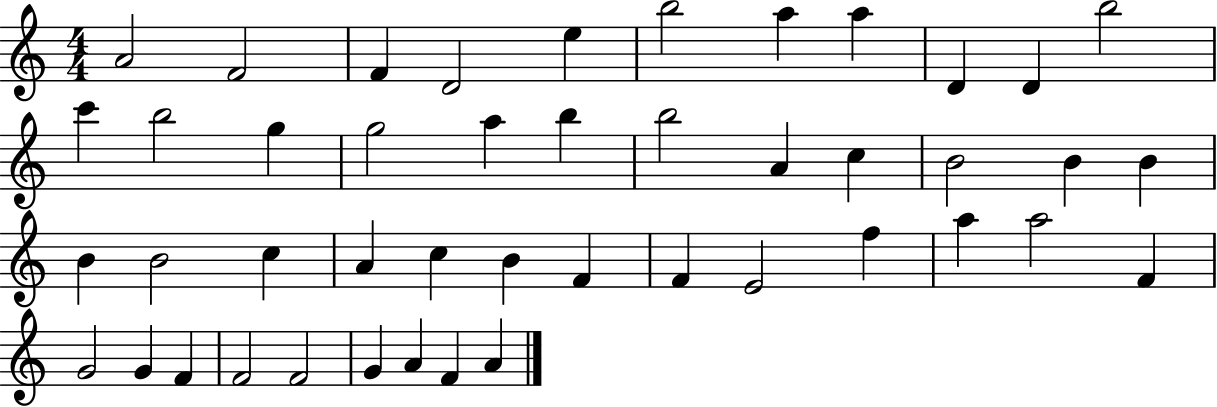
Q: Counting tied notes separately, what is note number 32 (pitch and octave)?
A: E4